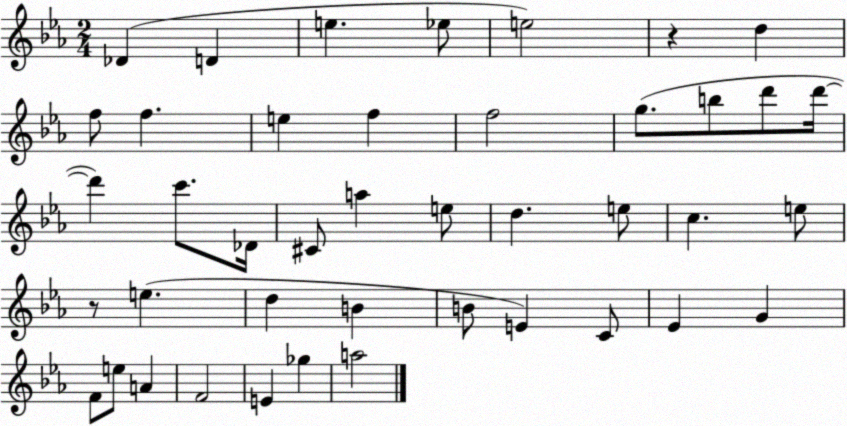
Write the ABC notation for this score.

X:1
T:
M:2/4
L:1/8
K:Eb
(_D2 =D2 | =e3 _e | =e4) | z2 d2 |
f f3 | =e2 f2 | f4 | (g3/2 =b d' d'/2- |
d'2) c'3/2 _D/2 | ^C =a2 =e | d3 =e | c3 =e |
z (=e3 | d2 =B2 | =B =E2) C | E2 G2 |
F =e =A2 | F4 | =E2 _g2 | =a4 |]